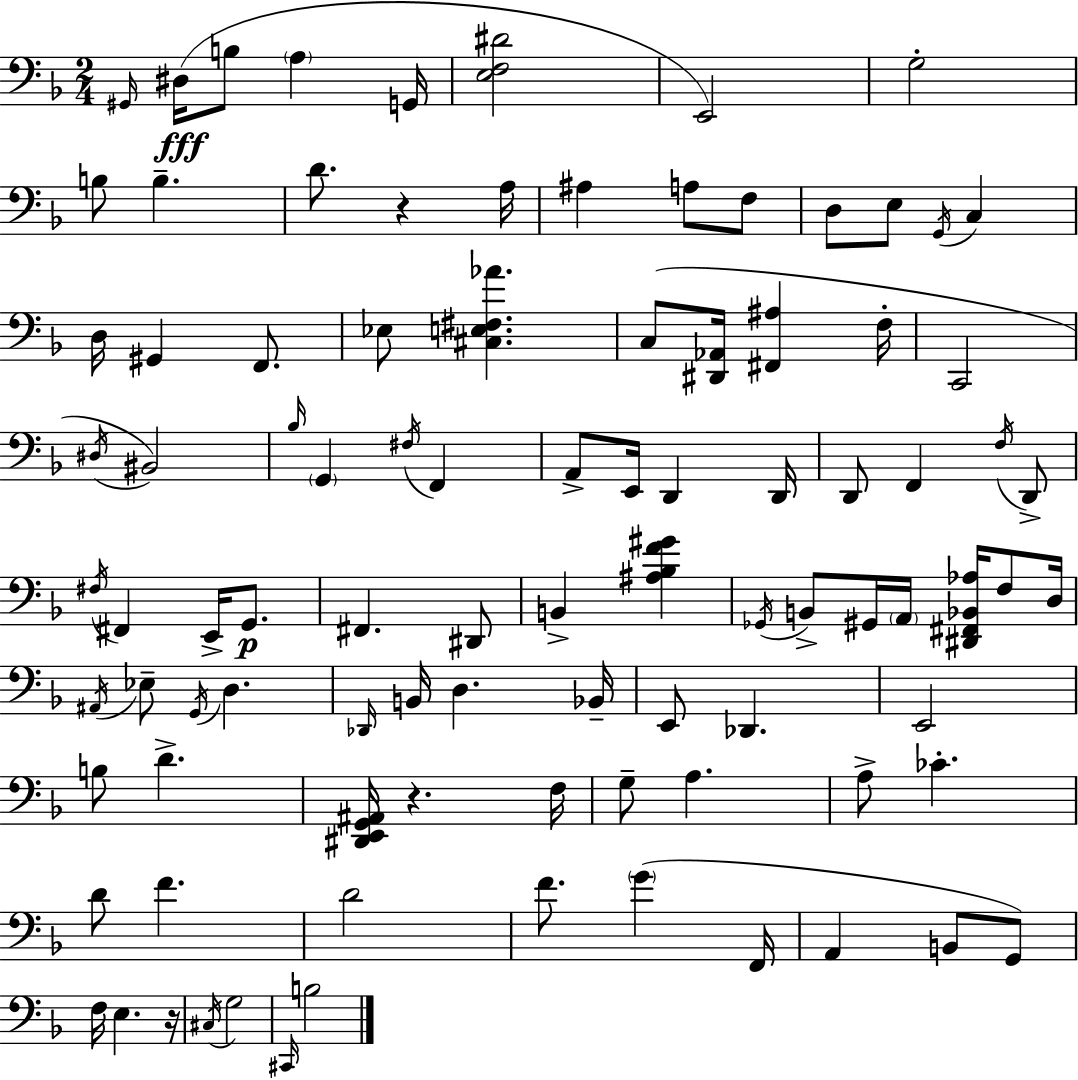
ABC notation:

X:1
T:
M:2/4
L:1/8
K:F clef=bass
{^G,,/2} (!fff!^D,/2 =B, A,2 =G,,/2 | [E,F,^D]4 | E,,4) | .G,4 |
=B, !tenuto!=B,3 | D3/2 z2 A,/2 | ^A,2 =A, F, | D, E, {/G,,/2} C,2 |
D,/2 ^G,,2 F,,3/2 | _E, [^C,=E,^F,_A]3 | (C, [^D,,_A,,]/2 [^F,,^A,]2 .=F,/2 | C,,4 |
{/^D,/2} ^B,,4) | {B,/2} G,,2 {/^F,/2} =F,,2 | !accent!A,, E,,/2 D,,2 D,,/2 | D,, F,,2 {/F,/2} !accent!D,, |
{/^F,/2} ^F,,2 !accent!E,,/2 !p!G,,3/2 | ^F,,3 ^D,, | !accent!=B,,2 [^A,_B,F^G]2 | {/_G,,/2} !accent!=B,, ^G,,/2 A,,/2 [^D,,^F,,_B,,_A,]/2 =F, =D,/2 |
{/^A,,/2} !tenuto!_E, {/G,,/2} D,3 | {_D,,/2} =B,,/2 =D,3 !tenuto!_B,,/2 | E,, _D,,3 | E,,4 |
=B, !accent!D3 | [^D,,E,,G,,^A,,]/2 z3 F,/2 | !tenuto!G, A,3 | !accent!A, ._C3 |
D F3 | D4 | F3/2 (G2 F,,/2 | A,,2 =B,, G,,) |
F,/2 E,3 z/2 | {/^C,/2} G,4 | {^C,,/2} =B,4 |]